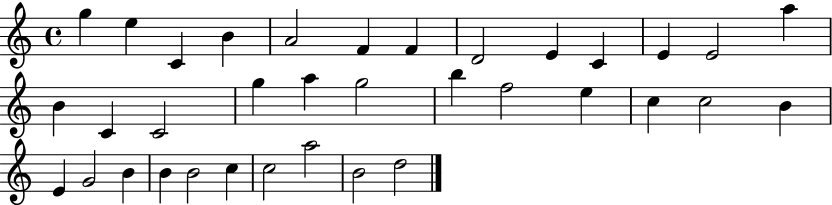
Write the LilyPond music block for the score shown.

{
  \clef treble
  \time 4/4
  \defaultTimeSignature
  \key c \major
  g''4 e''4 c'4 b'4 | a'2 f'4 f'4 | d'2 e'4 c'4 | e'4 e'2 a''4 | \break b'4 c'4 c'2 | g''4 a''4 g''2 | b''4 f''2 e''4 | c''4 c''2 b'4 | \break e'4 g'2 b'4 | b'4 b'2 c''4 | c''2 a''2 | b'2 d''2 | \break \bar "|."
}